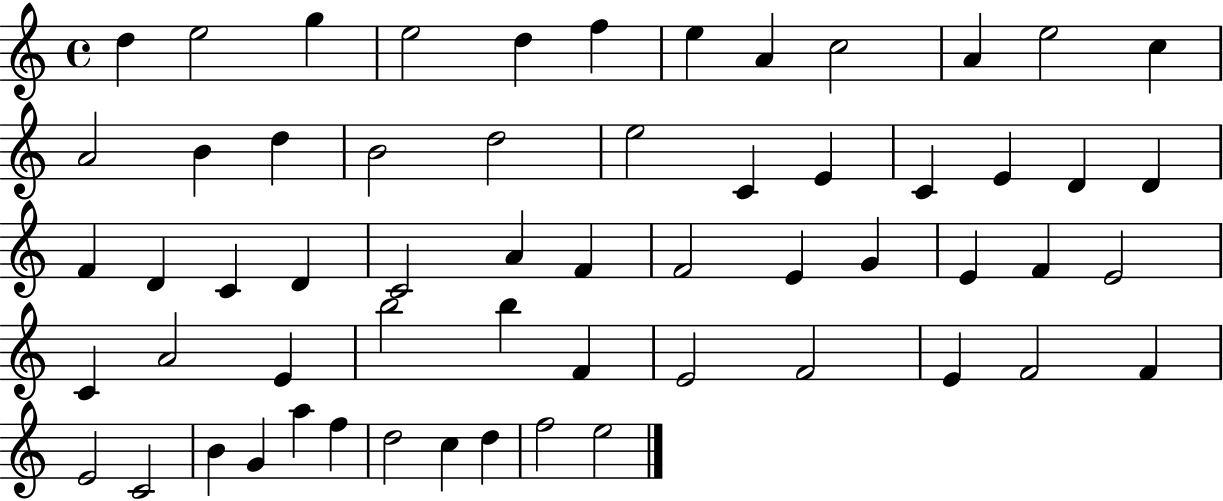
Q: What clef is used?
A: treble